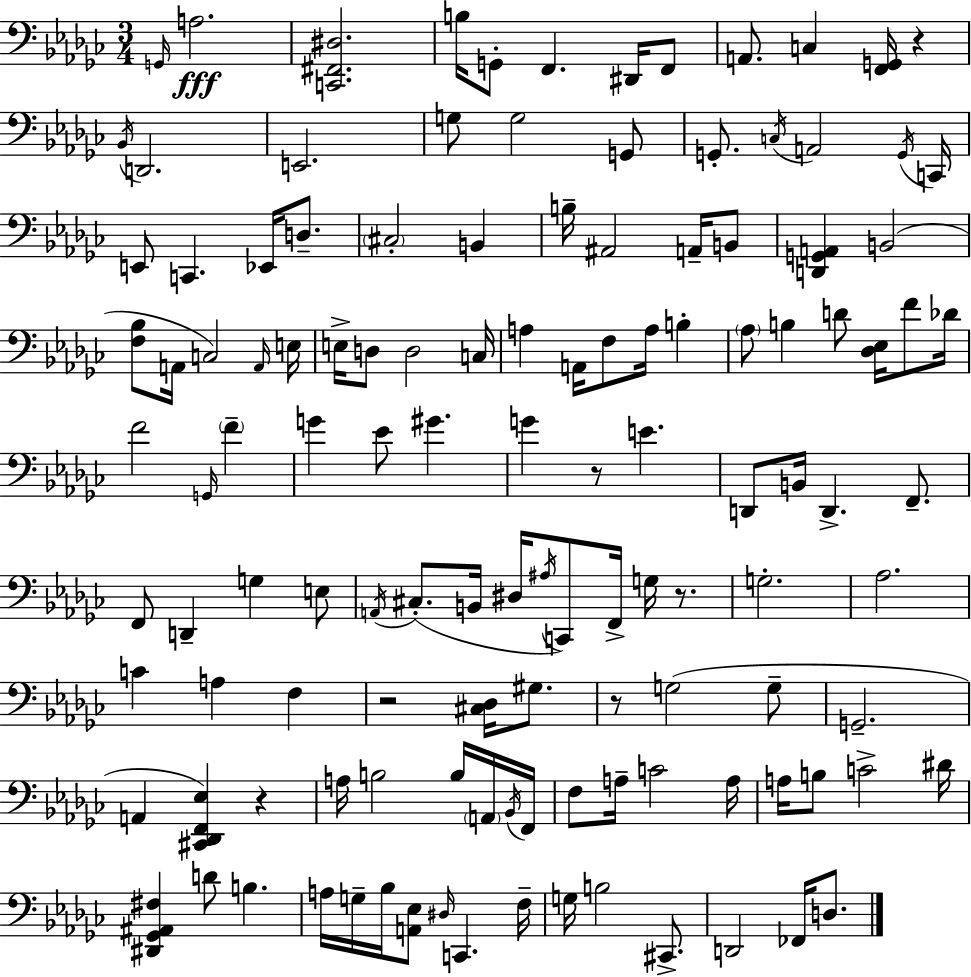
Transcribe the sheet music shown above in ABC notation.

X:1
T:
M:3/4
L:1/8
K:Ebm clef=bass
{=G,,/2} !fff!=A,6 | [=C,,^F,,^D,]6 | =B,/2 .=G,, F,,3 ^D,,/2 F,, | =A,,3/2 =C,2 [F,,=G,,]/2 z2 |
{/B,,/2} =D,,6 | =E,,6 | =G, =G,4 =G,, | .=G,,3/2 {/=C,/2} =A,,4 {/=G,,/2} =C,,/2 |
=E,, =C,,3 _E,,/2 !tenuto!=D,3/2 | .^C,4 =B,,2 | !tenuto!=B,/2 ^A,,4 !tenuto!=A,,/2 =B,, | [=D,,=G,,=A,,]2 (=B,,4 |
[F,B,] =A,,/2 =C,4) {=A,,/2} =E,/2 | !accent!=E,/2 =D, =D,4 =C,/2 | =A,2 =A,,/2 F, =A,/2 .=B,2 | A, =B,2 =D [_D,E,]/2 F _D/2 |
F4 {=G,,/2} !tenuto!F2 | =G2 E ^G3 | =G2 z =E3 | =D,, =B,,/2 !accent!=D,,3 !tenuto!F,,3/2 |
F,, !tenuto!=D,,2 =G,2 =E, | {/=A,,/2} (.^C,3/2 =B,,/2 ^D,/2 {/^A,/2} =C,,) !accent!F,,/2 =G,/2 z3/2 | .=G,6 | A,6 |
=C2 =A,2 F,2 | z4 [^C,D,]/2 ^G,3/2 | z (=G,4 !tenuto!=G, | !tenuto!=G,,6 |
=A,,2 [^C,,D,,F,,E,]2) z2 | =A,/2 =B,4 =B,/2 =A,,/2 {/_B,,/2} F,,/2 | F, !tenuto!=A,/2 =C4 =A,/2 | =A,/2 =B, !accent!=C4 ^D/2 |
[^D,,G,,^A,,^F,]2 =D =B,3 | =A,/2 !tenuto!=G,/2 B,/2 [=A,,E,] {^D,/2} =C,,3 !tenuto!F,/2 | =G,/2 =B,4 !accent!^C,,3/2 | =D,,4 _F,,/2 =D,3/2 |]